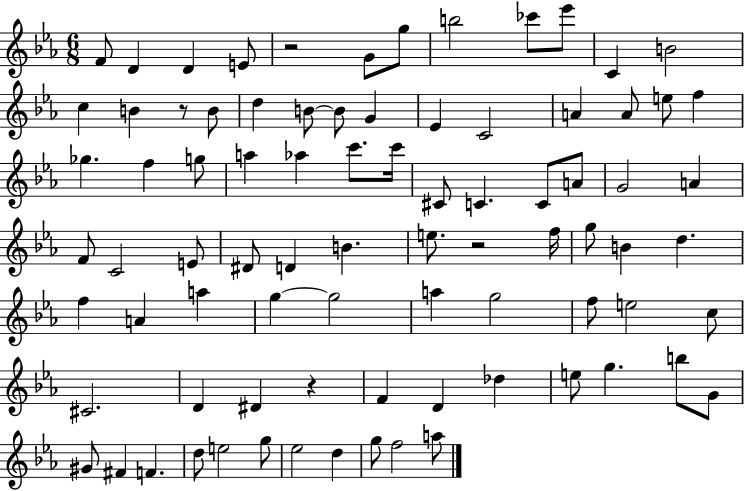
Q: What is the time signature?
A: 6/8